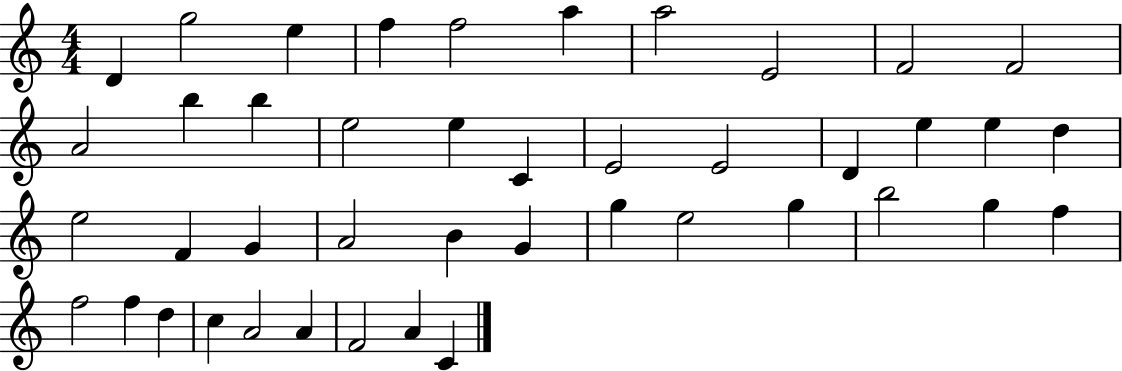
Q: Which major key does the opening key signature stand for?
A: C major